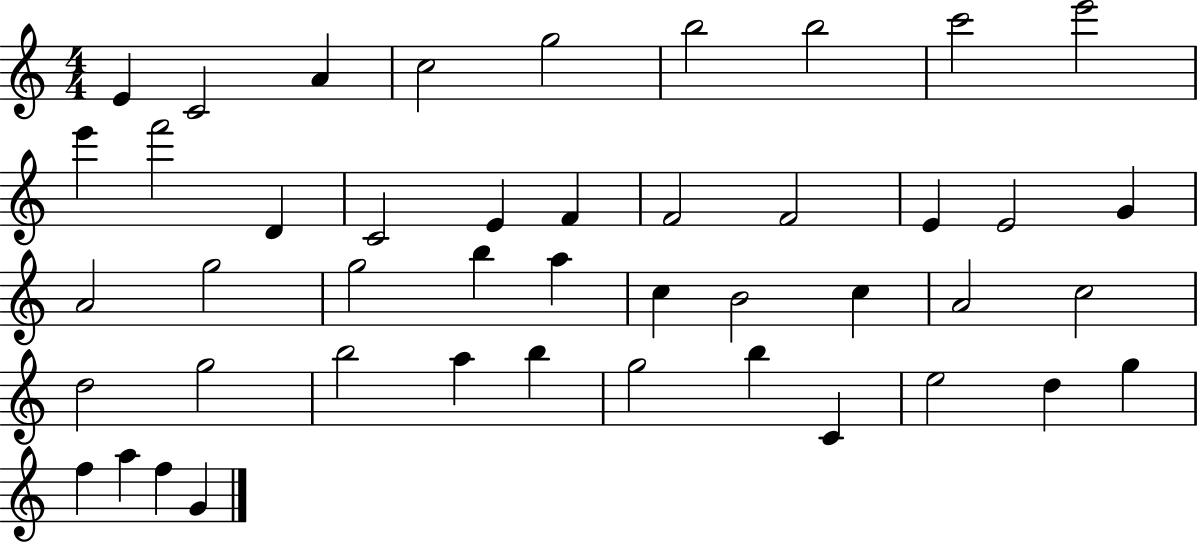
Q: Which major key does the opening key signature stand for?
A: C major